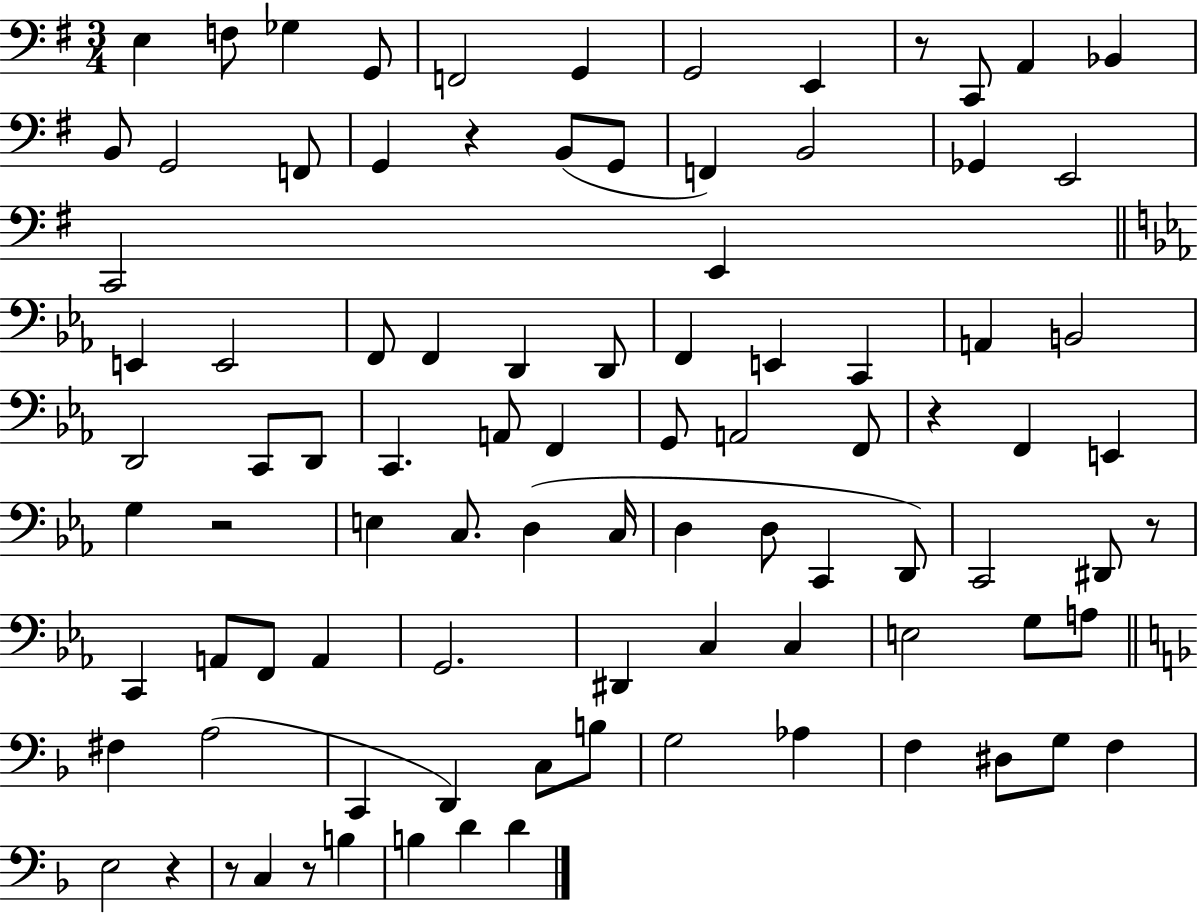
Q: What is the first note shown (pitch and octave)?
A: E3